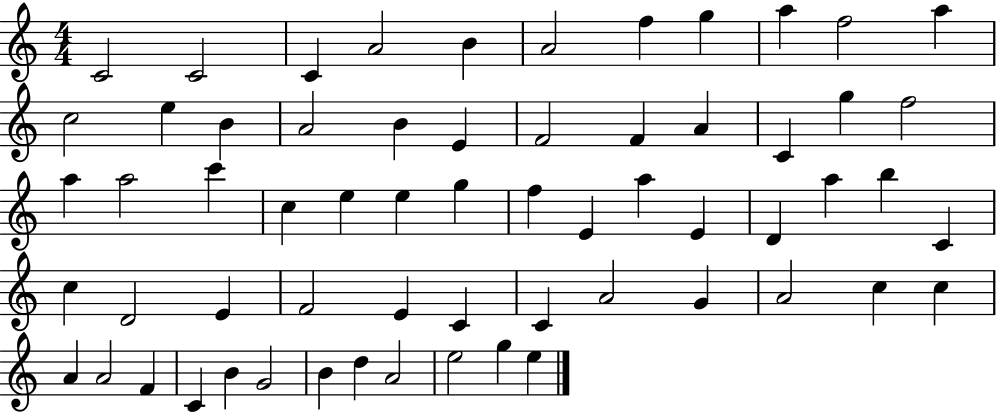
X:1
T:
M:4/4
L:1/8
K:C
C4 C4 | C2 A4 B2 | A4 f2 g2 | a2 f4 a2 |
c4 e2 B2 | A4 B2 E2 | F4 F2 A2 | C2 g2 f4 |
a2 a4 c'2 | c2 e2 e2 g2 | f2 E2 a2 E2 | D2 a2 b2 C2 |
c2 D4 E2 | F4 E2 C2 | C2 A4 G2 | A4 c2 c2 |
A2 A4 F2 | C2 B2 G4 | B2 d2 A4 | e4 g2 e2 |]